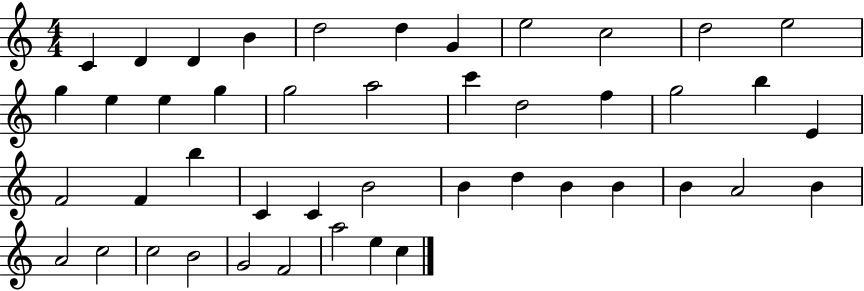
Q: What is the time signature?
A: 4/4